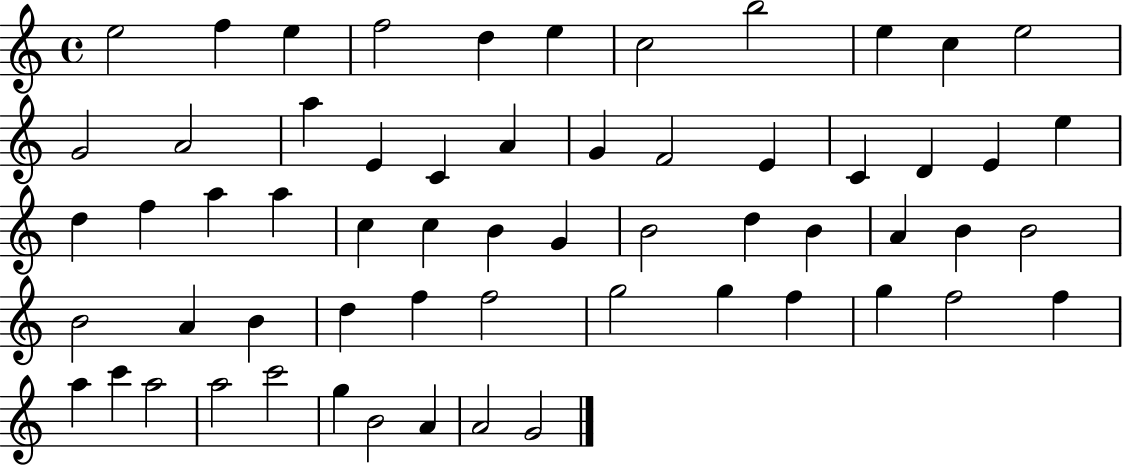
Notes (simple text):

E5/h F5/q E5/q F5/h D5/q E5/q C5/h B5/h E5/q C5/q E5/h G4/h A4/h A5/q E4/q C4/q A4/q G4/q F4/h E4/q C4/q D4/q E4/q E5/q D5/q F5/q A5/q A5/q C5/q C5/q B4/q G4/q B4/h D5/q B4/q A4/q B4/q B4/h B4/h A4/q B4/q D5/q F5/q F5/h G5/h G5/q F5/q G5/q F5/h F5/q A5/q C6/q A5/h A5/h C6/h G5/q B4/h A4/q A4/h G4/h